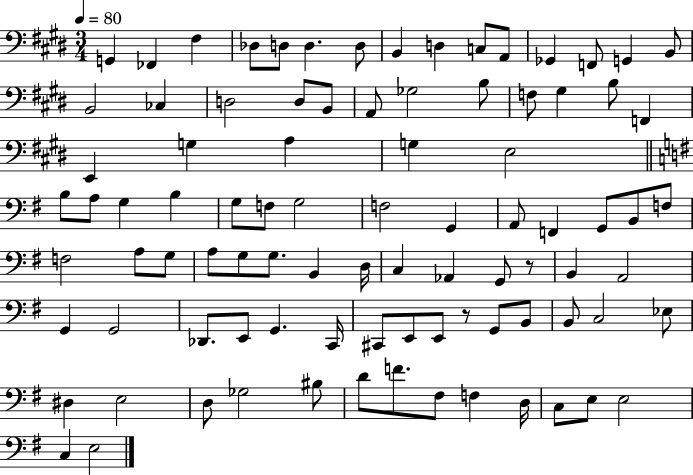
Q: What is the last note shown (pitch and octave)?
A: E3